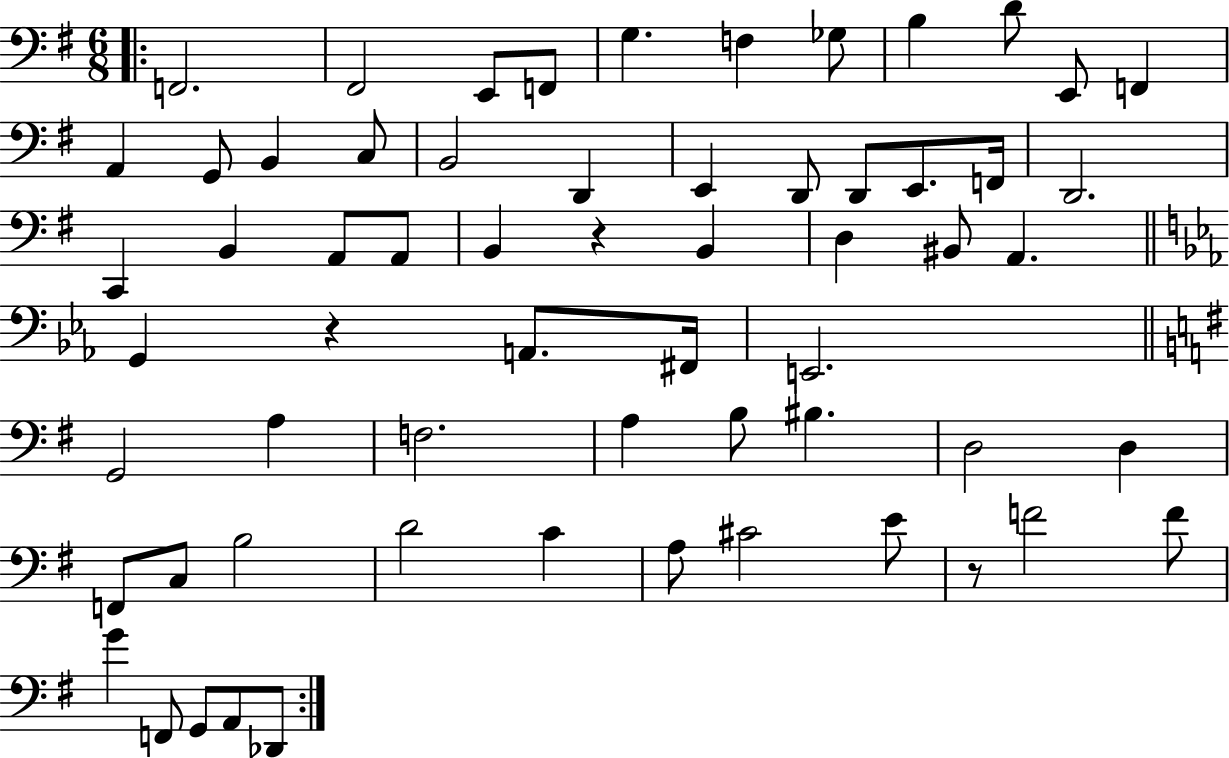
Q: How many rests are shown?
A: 3